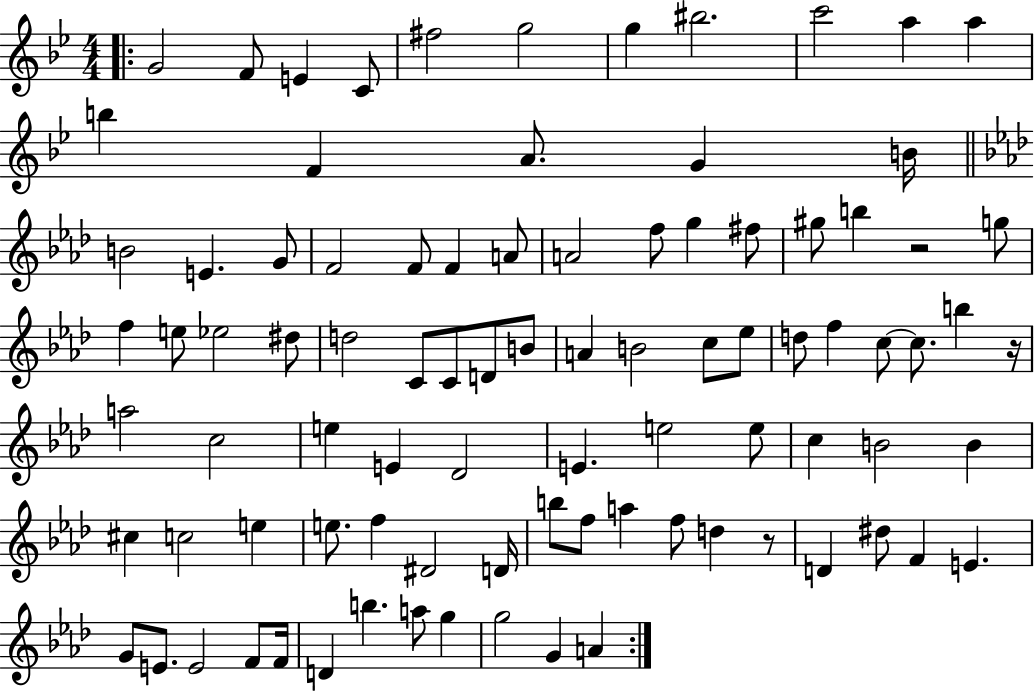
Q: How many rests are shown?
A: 3